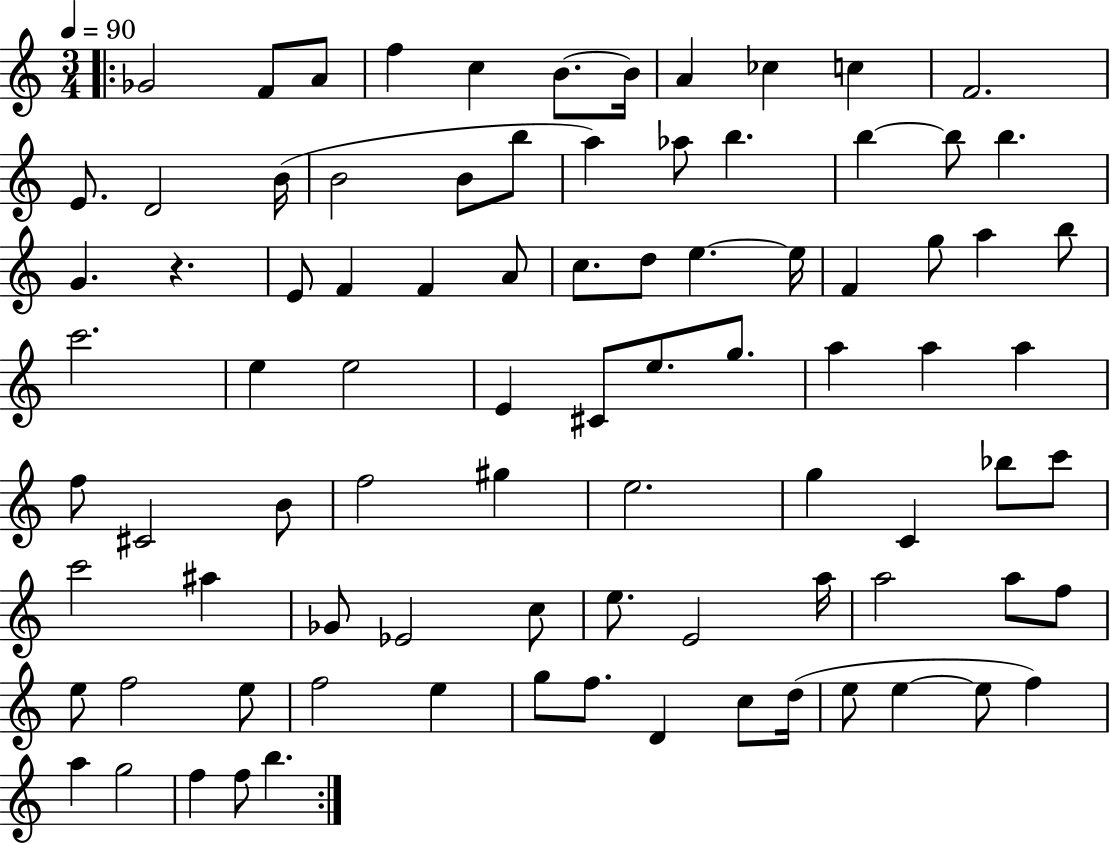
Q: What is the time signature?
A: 3/4